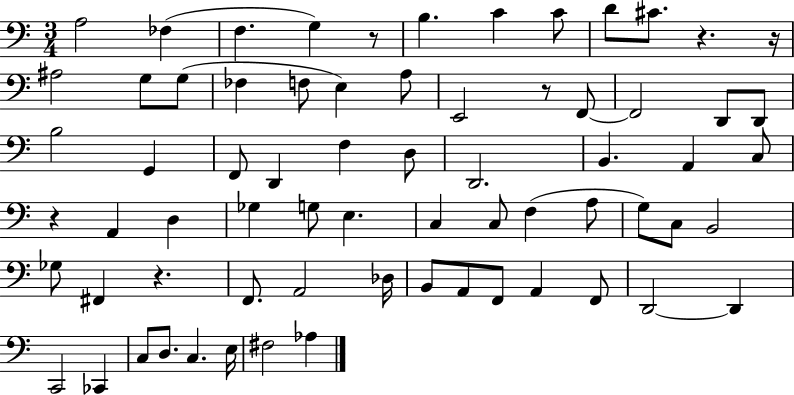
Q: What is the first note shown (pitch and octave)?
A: A3